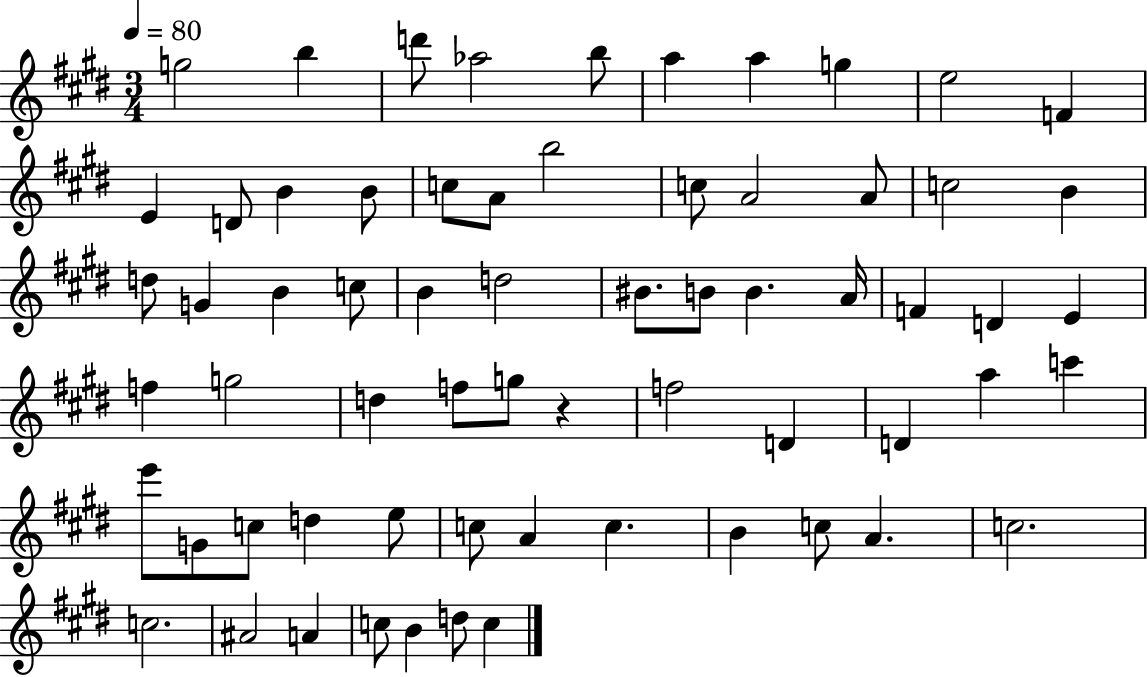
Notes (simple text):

G5/h B5/q D6/e Ab5/h B5/e A5/q A5/q G5/q E5/h F4/q E4/q D4/e B4/q B4/e C5/e A4/e B5/h C5/e A4/h A4/e C5/h B4/q D5/e G4/q B4/q C5/e B4/q D5/h B#4/e. B4/e B4/q. A4/s F4/q D4/q E4/q F5/q G5/h D5/q F5/e G5/e R/q F5/h D4/q D4/q A5/q C6/q E6/e G4/e C5/e D5/q E5/e C5/e A4/q C5/q. B4/q C5/e A4/q. C5/h. C5/h. A#4/h A4/q C5/e B4/q D5/e C5/q